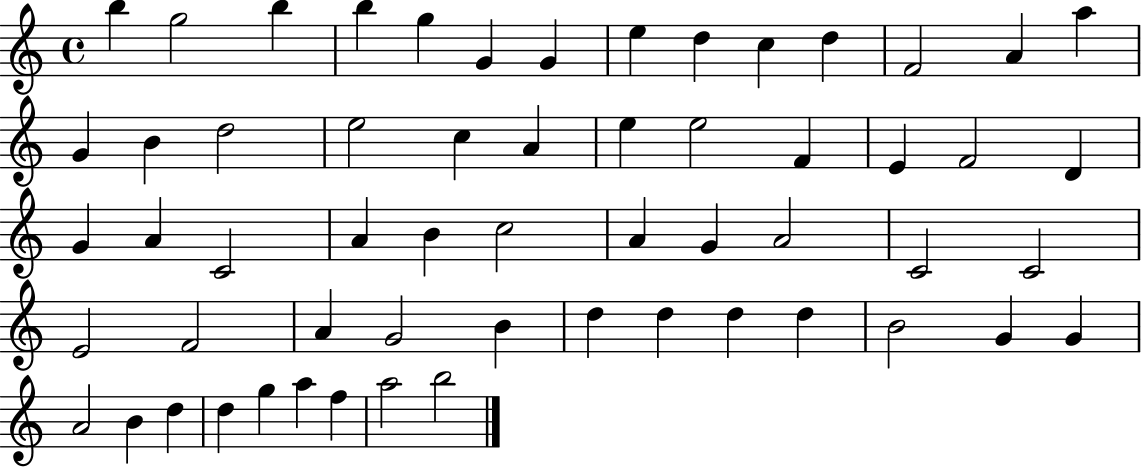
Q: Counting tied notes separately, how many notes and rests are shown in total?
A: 58